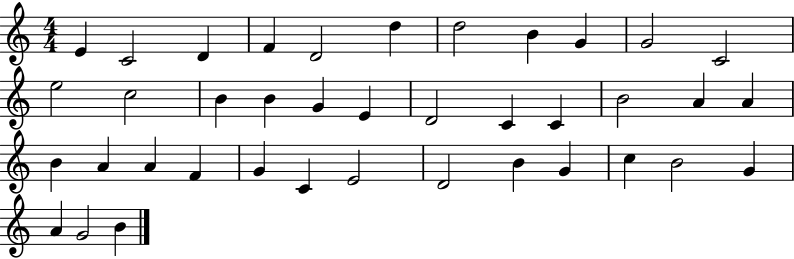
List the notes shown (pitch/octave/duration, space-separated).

E4/q C4/h D4/q F4/q D4/h D5/q D5/h B4/q G4/q G4/h C4/h E5/h C5/h B4/q B4/q G4/q E4/q D4/h C4/q C4/q B4/h A4/q A4/q B4/q A4/q A4/q F4/q G4/q C4/q E4/h D4/h B4/q G4/q C5/q B4/h G4/q A4/q G4/h B4/q